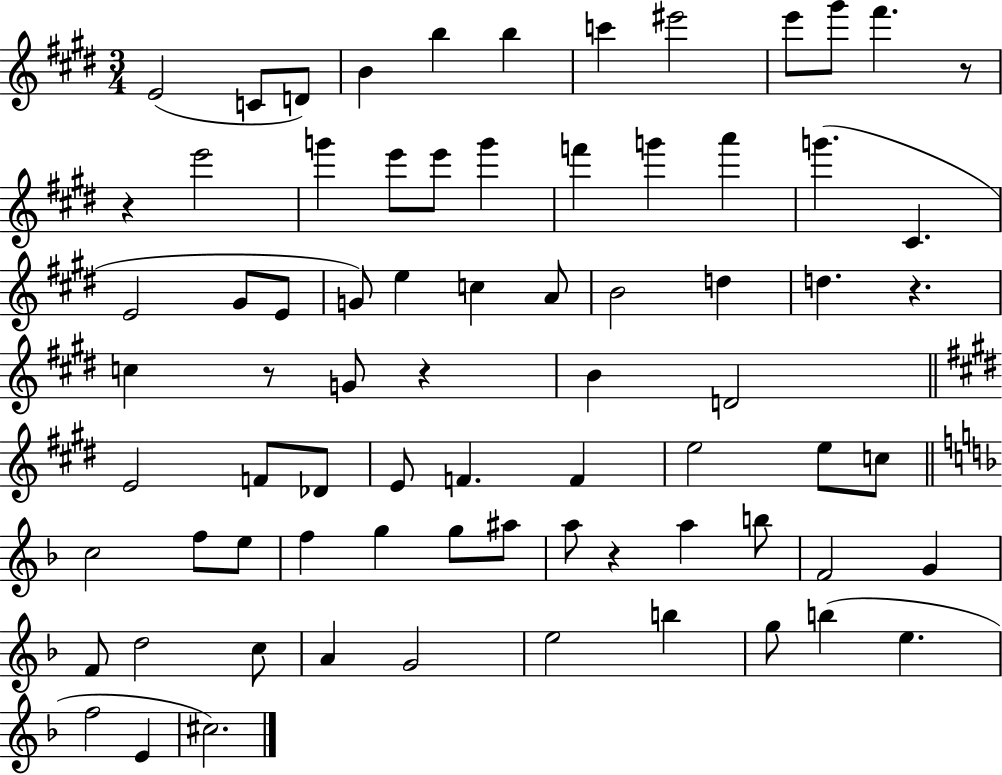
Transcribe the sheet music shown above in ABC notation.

X:1
T:
M:3/4
L:1/8
K:E
(E4 =C =D) | B2 b2 b2 | =c'2 ^e'4 | e' g' f'3 z |
z2 e'4 | =g'2 e' e' =g'2 | =f'2 =g'2 a'2 | (=g'3 C3 |
E4 G E | =G) e2 =c2 A | B4 =d2 | =d3 z3 |
=c2 z =G z2 | B2 =D4 ||
K:E
E4 =F _D | E =F3 =F2 | e4 e =c ||
K:F
c4 f e | f2 g2 g ^a | a z2 a2 =b | F4 G2 |
F d4 c | A2 G4 | e4 =b2 | g (=b2 e3 |
f4 E2 | ^c6) |]